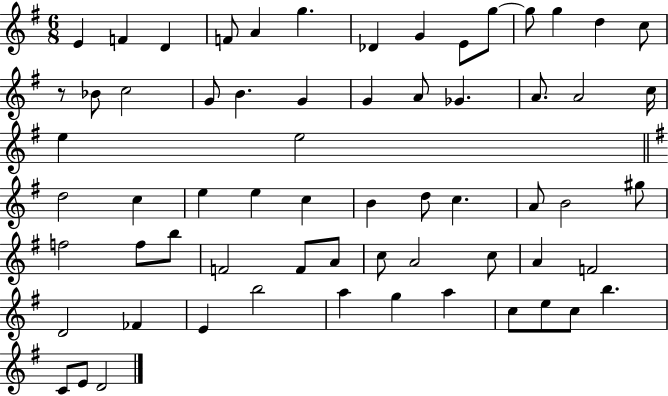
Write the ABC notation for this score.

X:1
T:
M:6/8
L:1/8
K:G
E2 =F2 D2 | =F A2 g3 | _D2 G2 E g- | g g2 d2 c |
z _B c4 | G B3 G2 | G2 A _G3 | A3/2 A4 c/2 |
e2 e4 ||
K:Em
d4 c2 | e2 e2 c2 | B2 d c3 | A B4 ^g |
=f4 =f b | =F4 =F A | c A4 c | A2 =F4 |
D4 _F2 | E2 b4 | a2 g2 a2 | c e c b3 |
C E D4 |]